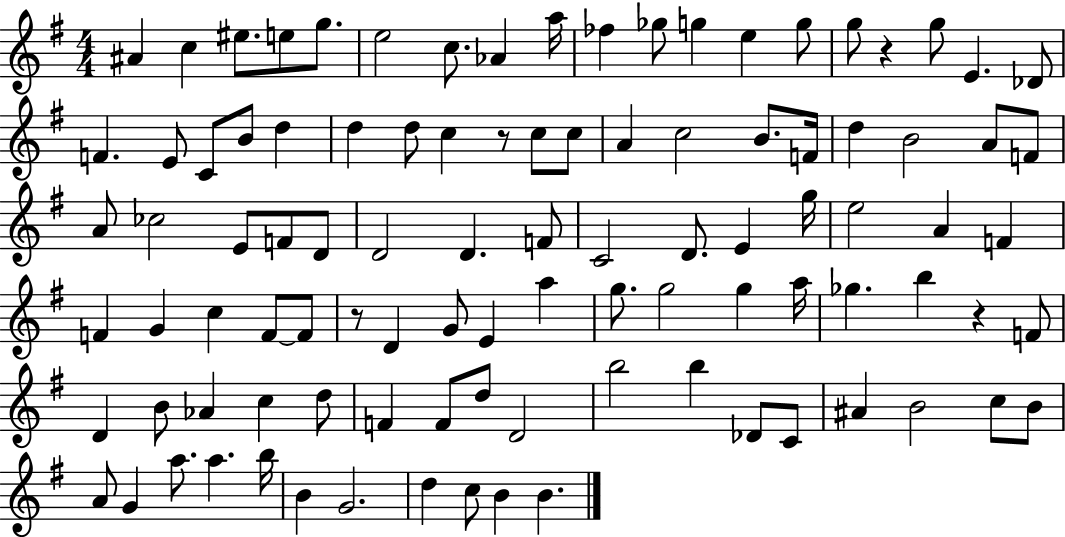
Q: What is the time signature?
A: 4/4